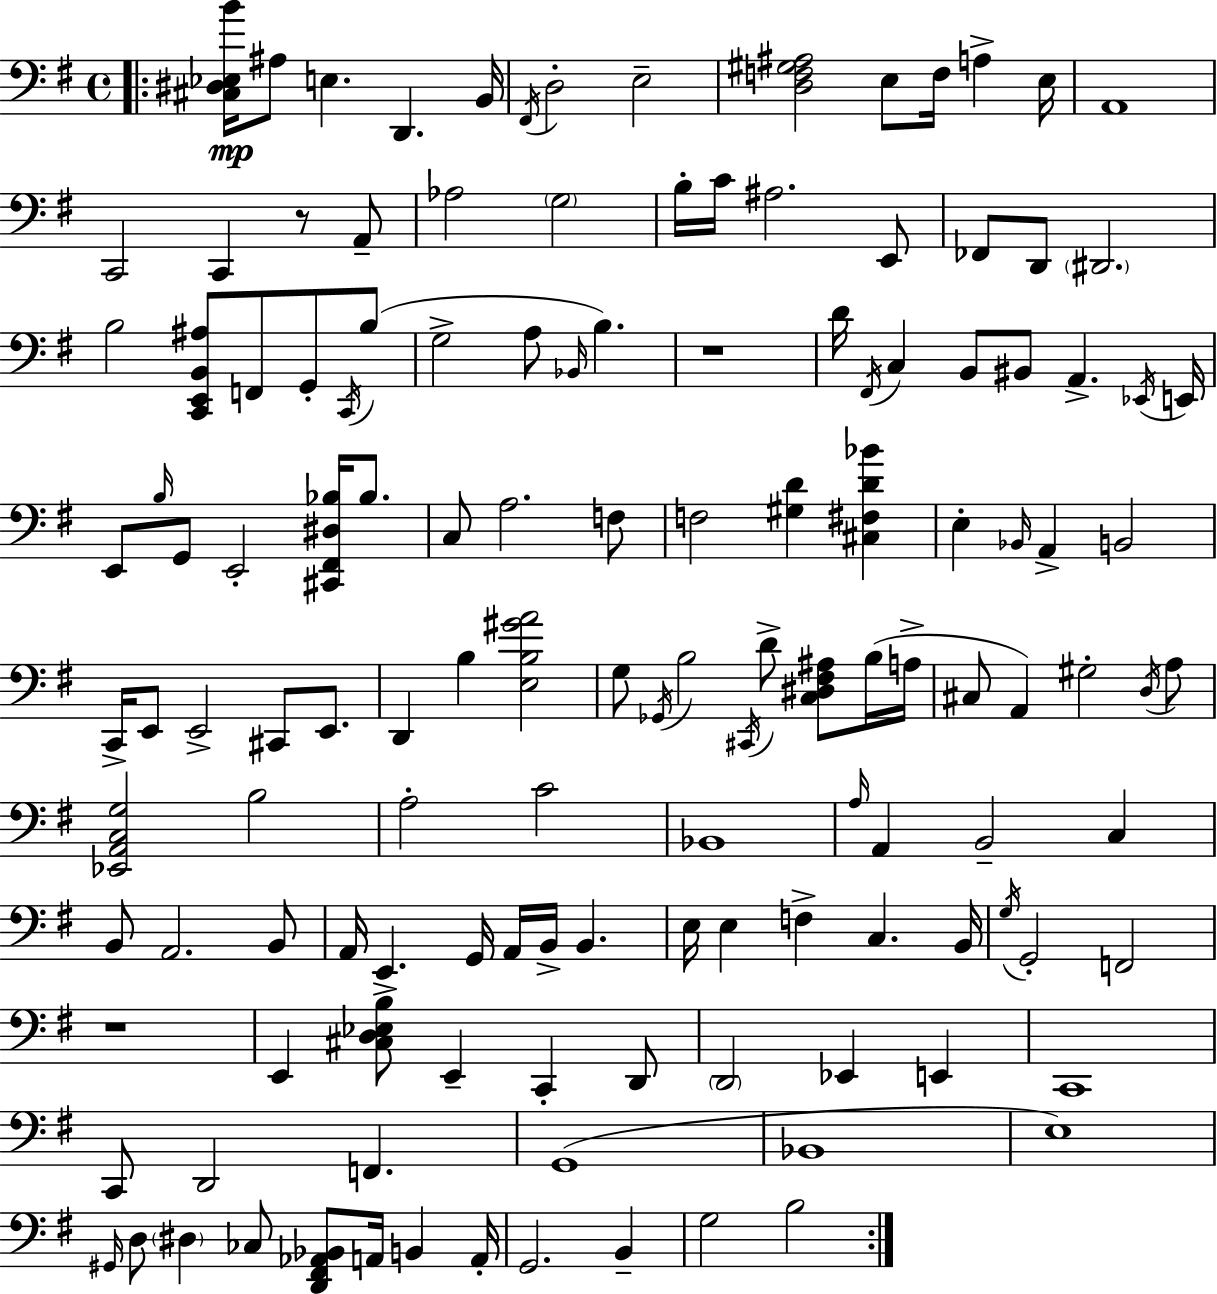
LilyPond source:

{
  \clef bass
  \time 4/4
  \defaultTimeSignature
  \key e \minor
  \repeat volta 2 { \bar ".|:" <cis dis ees b'>16\mp ais8 e4. d,4. b,16 | \acciaccatura { fis,16 } d2-. e2-- | <d f gis ais>2 e8 f16 a4-> e16 | a,1 | \break c,2 c,4 r8 a,8-- | aes2 \parenthesize g2 | b16-. c'16 ais2. e,8 | fes,8 d,8 \parenthesize dis,2. | \break b2 <c, e, b, ais>8 f,8 g,8-. \acciaccatura { c,16 } b8( | g2-> a8 \grace { bes,16 } b4.) | r1 | d'16 \acciaccatura { fis,16 } c4 b,8 bis,8 a,4.-> \acciaccatura { ees,16 } e,16 | \break e,8 \grace { b16 } g,8 e,2-. <cis, fis, dis bes>16 bes8. | c8 a2. f8 | f2 <gis d'>4 <cis fis d' bes'>4 | e4-. \grace { bes,16 } a,4-> b,2 | \break c,16-> e,8 e,2-> cis,8 e,8. | d,4 b4 <e b gis' a'>2 | g8 \acciaccatura { ges,16 } b2 \acciaccatura { cis,16 } d'8-> <c dis fis ais>8 b16( a16-> | cis8 a,4) gis2-. \acciaccatura { d16 } a8 | \break <ees, a, c g>2 b2 | a2-. c'2 | bes,1 | \grace { a16 } a,4 b,2-- c4 | \break b,8 a,2. b,8 | a,16 e,4.-> g,16 a,16 b,16-> b,4. | e16 e4 f4-> c4. b,16 | \acciaccatura { g16 } g,2-. f,2 | \break r1 | e,4 <cis d ees b>8 e,4-- c,4-. d,8 | \parenthesize d,2 ees,4 e,4 | c,1 | \break c,8 d,2 f,4. | g,1( | bes,1 | e1) | \break \grace { gis,16 } d8 \parenthesize dis4 ces8 <d, fis, aes, bes,>8 a,16 b,4 a,16-. | g,2. b,4-- | g2 b2 | }
}